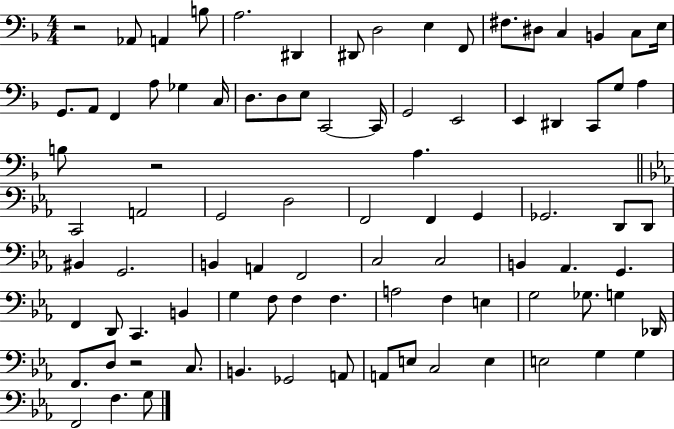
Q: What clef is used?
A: bass